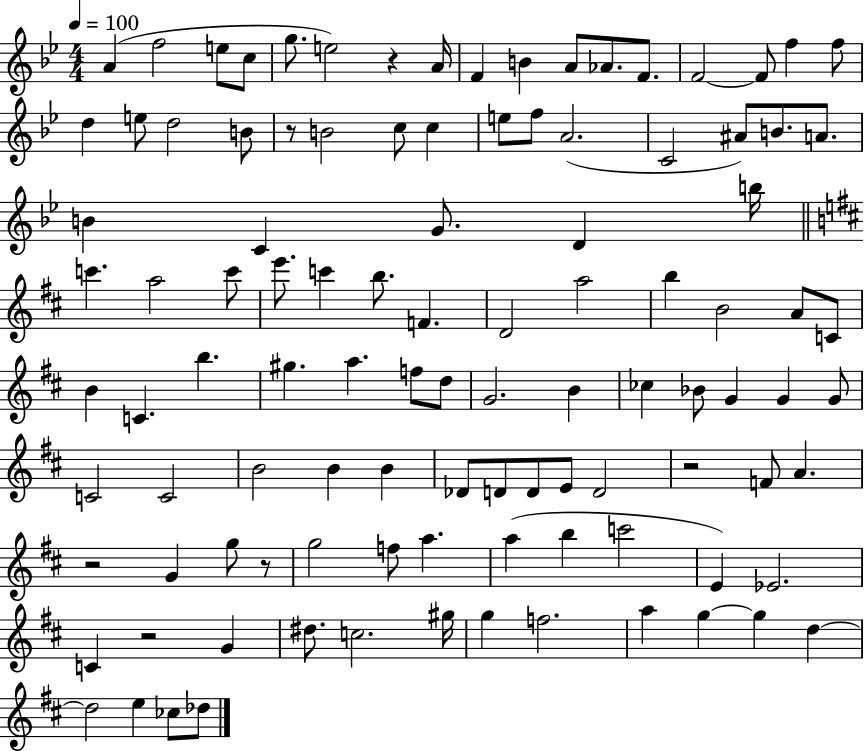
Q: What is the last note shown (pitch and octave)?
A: Db5